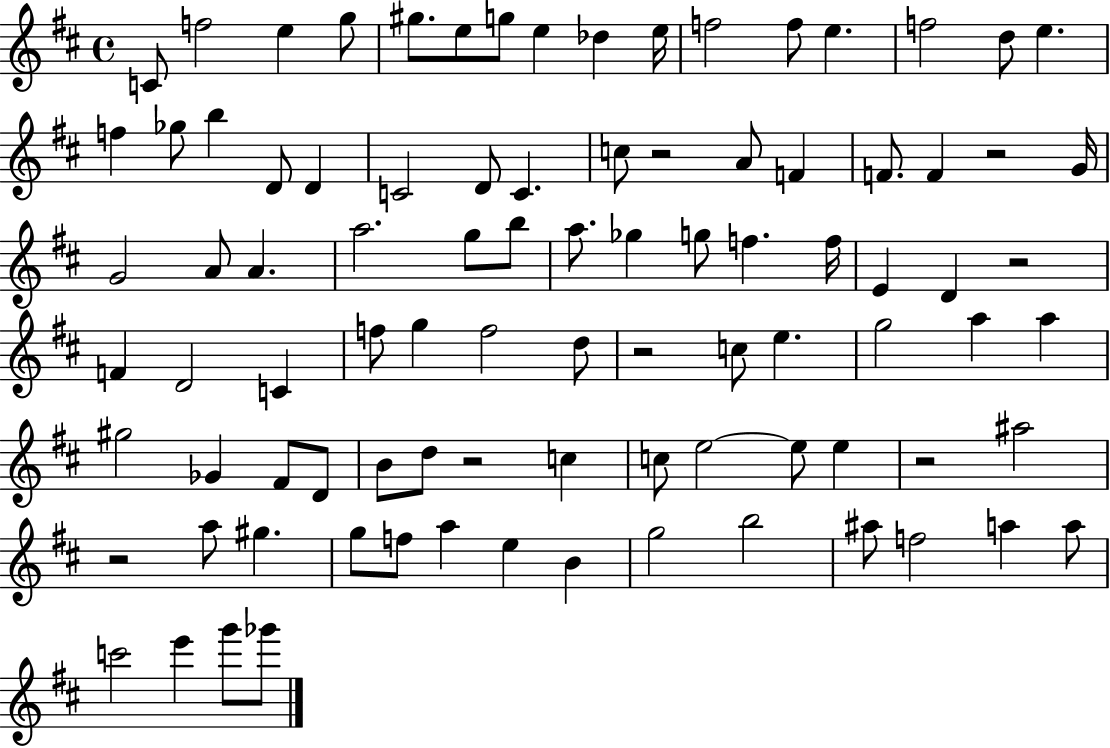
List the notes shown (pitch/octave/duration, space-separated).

C4/e F5/h E5/q G5/e G#5/e. E5/e G5/e E5/q Db5/q E5/s F5/h F5/e E5/q. F5/h D5/e E5/q. F5/q Gb5/e B5/q D4/e D4/q C4/h D4/e C4/q. C5/e R/h A4/e F4/q F4/e. F4/q R/h G4/s G4/h A4/e A4/q. A5/h. G5/e B5/e A5/e. Gb5/q G5/e F5/q. F5/s E4/q D4/q R/h F4/q D4/h C4/q F5/e G5/q F5/h D5/e R/h C5/e E5/q. G5/h A5/q A5/q G#5/h Gb4/q F#4/e D4/e B4/e D5/e R/h C5/q C5/e E5/h E5/e E5/q R/h A#5/h R/h A5/e G#5/q. G5/e F5/e A5/q E5/q B4/q G5/h B5/h A#5/e F5/h A5/q A5/e C6/h E6/q G6/e Gb6/e